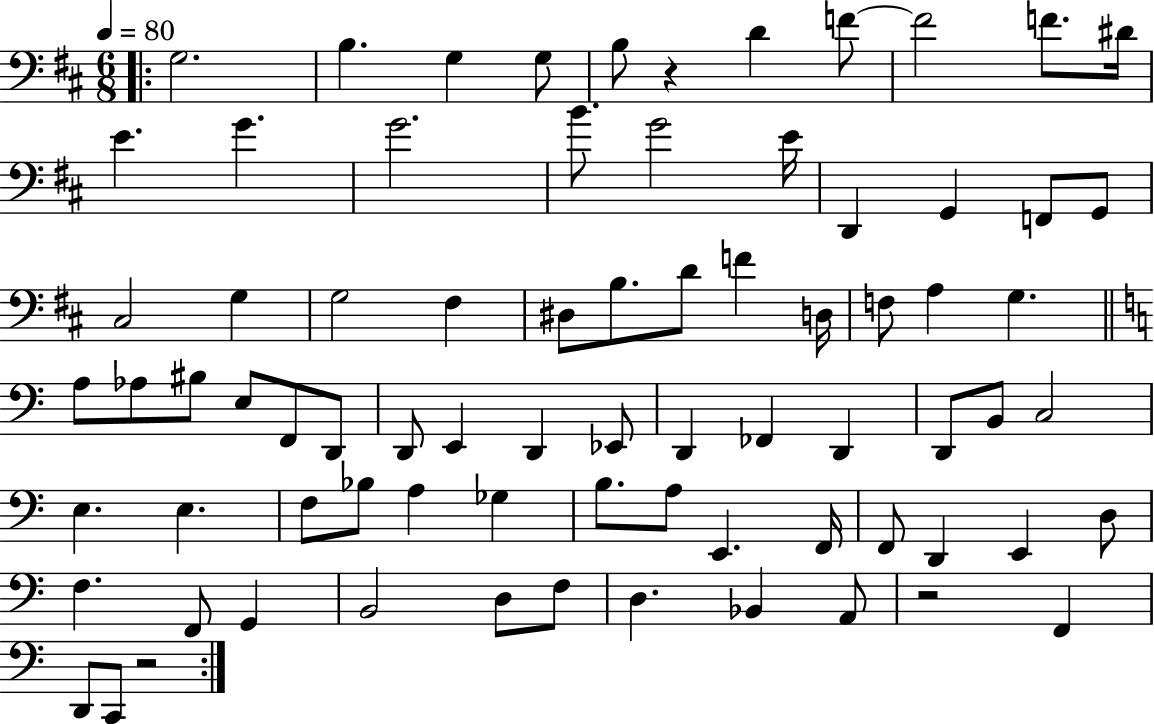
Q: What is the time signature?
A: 6/8